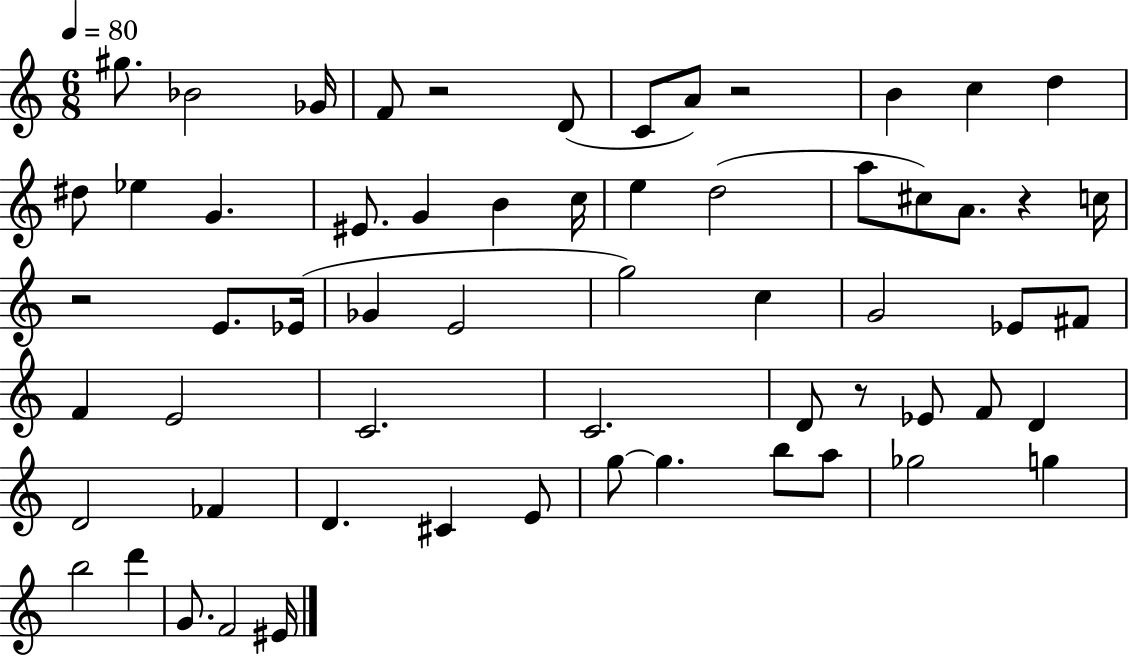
G#5/e. Bb4/h Gb4/s F4/e R/h D4/e C4/e A4/e R/h B4/q C5/q D5/q D#5/e Eb5/q G4/q. E#4/e. G4/q B4/q C5/s E5/q D5/h A5/e C#5/e A4/e. R/q C5/s R/h E4/e. Eb4/s Gb4/q E4/h G5/h C5/q G4/h Eb4/e F#4/e F4/q E4/h C4/h. C4/h. D4/e R/e Eb4/e F4/e D4/q D4/h Fb4/q D4/q. C#4/q E4/e G5/e G5/q. B5/e A5/e Gb5/h G5/q B5/h D6/q G4/e. F4/h E#4/s